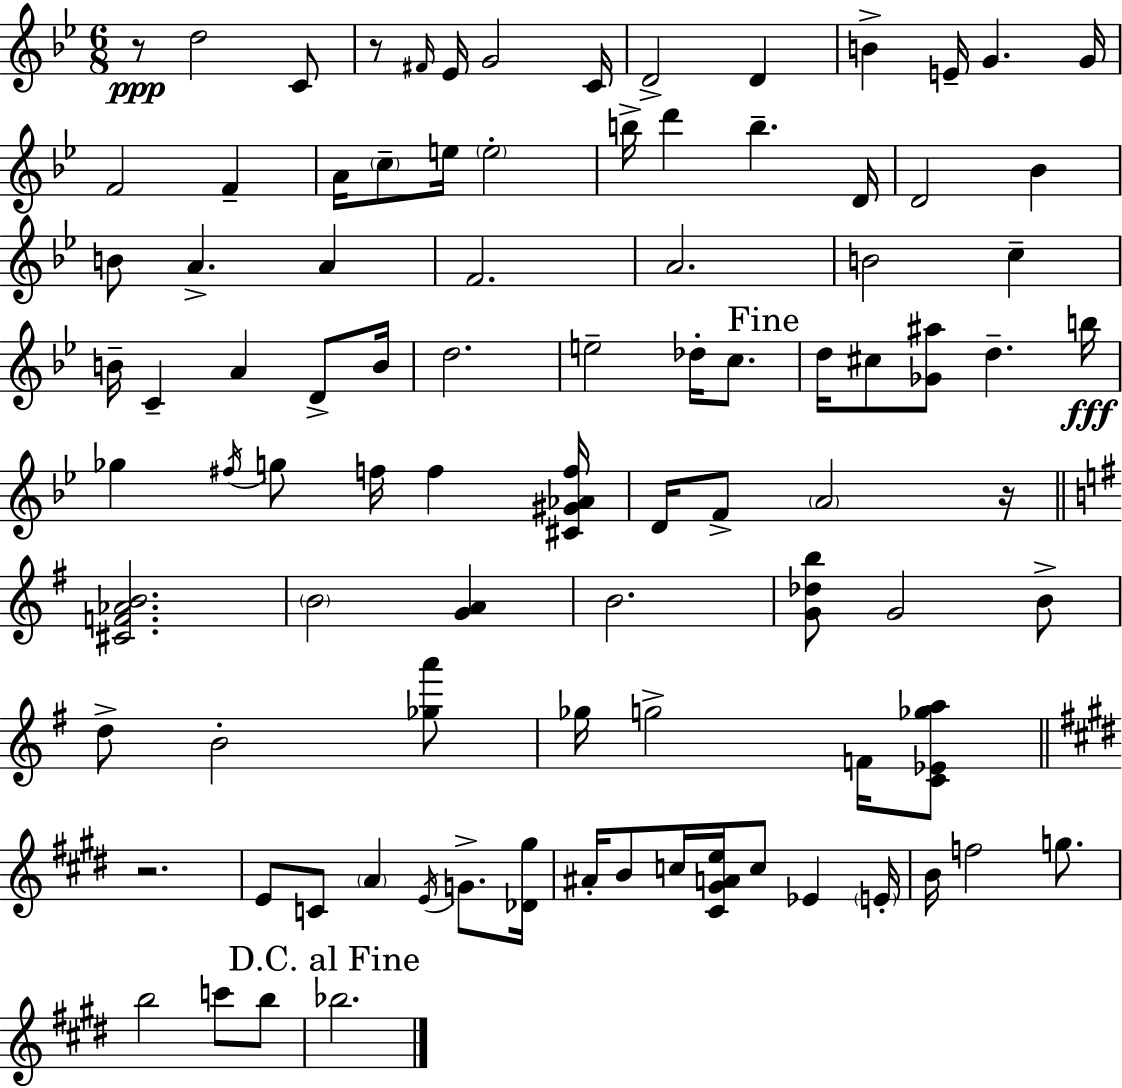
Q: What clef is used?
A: treble